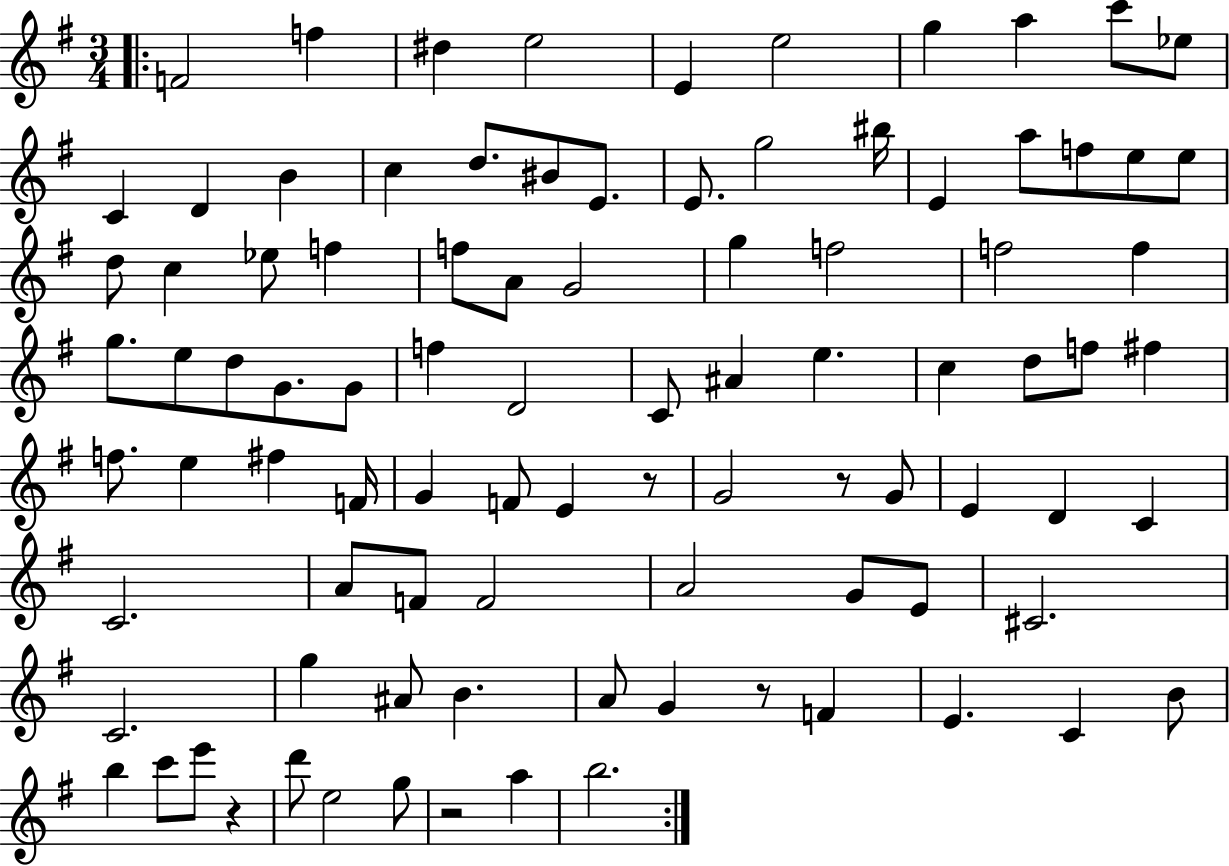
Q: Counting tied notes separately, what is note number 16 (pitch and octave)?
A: B#4